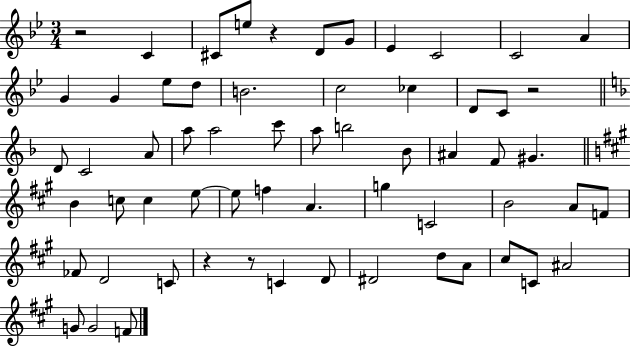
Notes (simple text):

R/h C4/q C#4/e E5/e R/q D4/e G4/e Eb4/q C4/h C4/h A4/q G4/q G4/q Eb5/e D5/e B4/h. C5/h Cb5/q D4/e C4/e R/h D4/e C4/h A4/e A5/e A5/h C6/e A5/e B5/h Bb4/e A#4/q F4/e G#4/q. B4/q C5/e C5/q E5/e E5/e F5/q A4/q. G5/q C4/h B4/h A4/e F4/e Fb4/e D4/h C4/e R/q R/e C4/q D4/e D#4/h D5/e A4/e C#5/e C4/e A#4/h G4/e G4/h F4/e